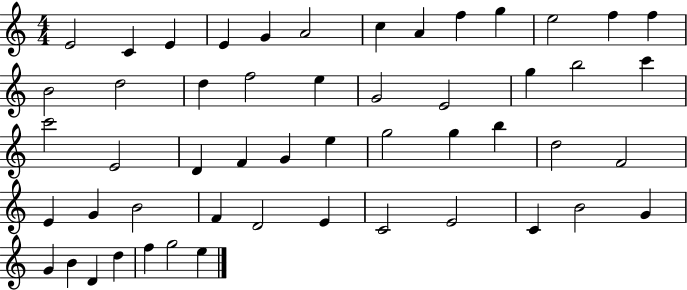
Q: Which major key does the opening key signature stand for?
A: C major